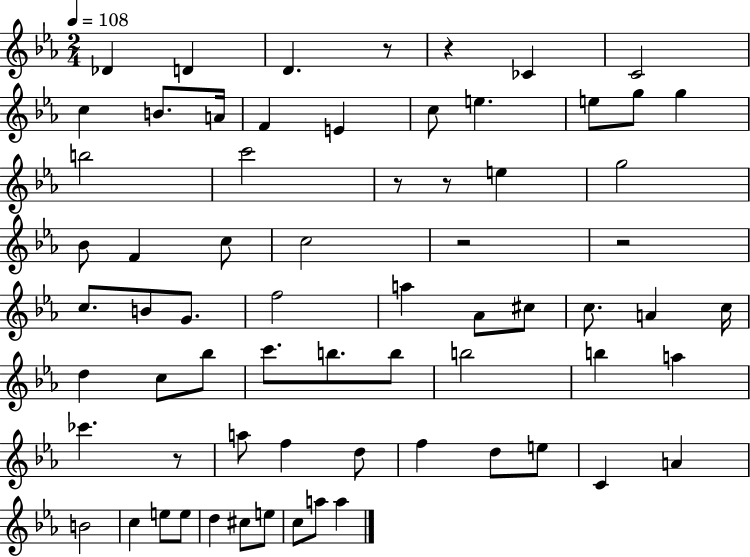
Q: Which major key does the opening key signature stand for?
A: Eb major